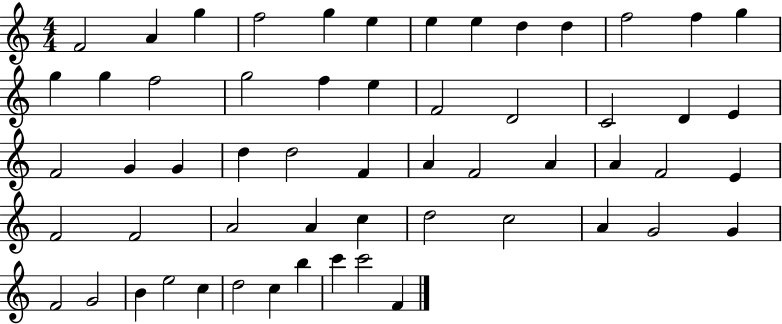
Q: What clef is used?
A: treble